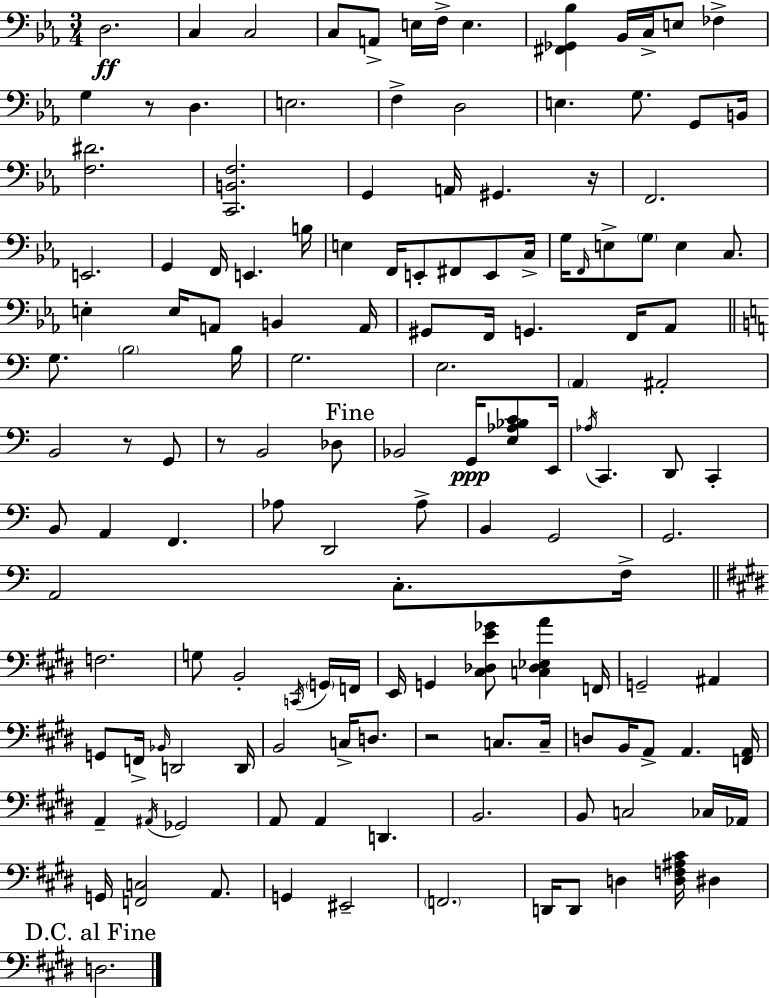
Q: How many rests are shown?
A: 5